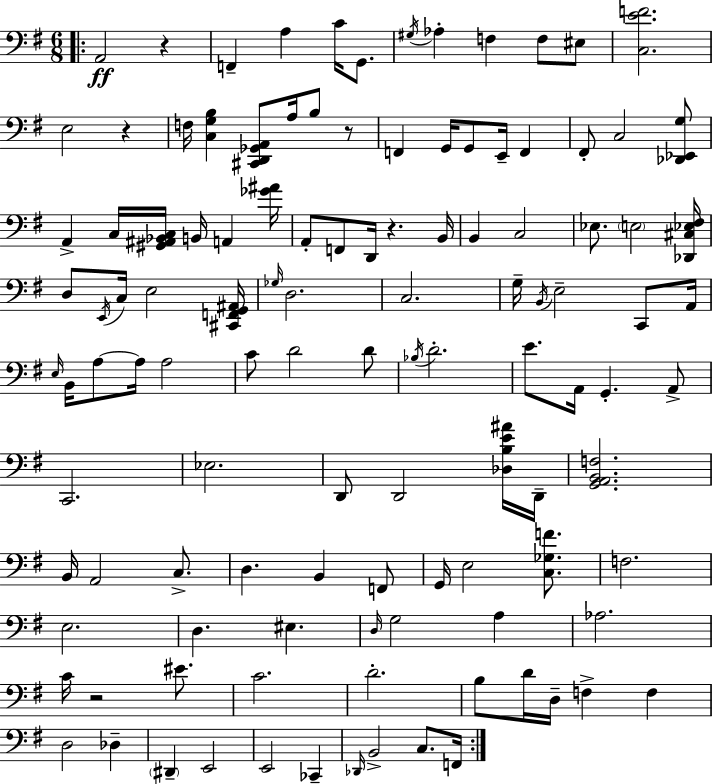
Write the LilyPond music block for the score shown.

{
  \clef bass
  \numericTimeSignature
  \time 6/8
  \key g \major
  \repeat volta 2 { \bar ".|:" a,2\ff r4 | f,4-- a4 c'16 g,8. | \acciaccatura { gis16 } aes4-. f4 f8 eis8 | <c e' f'>2. | \break e2 r4 | f16 <c g b>4 <cis, d, ges, a,>8 a16 b8 r8 | f,4 g,16 g,8 e,16-- f,4 | fis,8-. c2 <des, ees, g>8 | \break a,4-> c16 <gis, ais, bes, c>16 b,16 a,4 <ges' ais'>16 | a,8-. f,8 d,16 r4. b,16 | b,4 c2 | ees8. \parenthesize e2 <des, cis ees fis>16 | \break d8 \acciaccatura { e,16 } c16 e2 <cis, f, g, ais,>16 | \grace { ges16 } d2. | c2. | g16-- \acciaccatura { b,16 } e2-- c,8 a,16 | \break \grace { e16 } b,16 a8~ a16 a2 | c'8 d'2 d'8 | \acciaccatura { bes16 } d'2.-. | e'8. a,16 g,4.-. a,8-> | \break c,2. | ees2. | d,8 d,2 <des b e' ais'>16 d,16-- | <g, a, b, f>2. | \break b,16 a,2 c8.-> | d4. b,4 f,8 | g,16 e2 <c ges f'>8. | f2. | \break e2. | d4. eis4. | \grace { d16 } g2 a4 | aes2. | \break c'16 r2 eis'8. | c'2. | d'2.-. | b8 d'16 d16-- f4-> f4 | \break d2 des4-- | \parenthesize dis,4-- e,2 | e,2 ces,4-- | \grace { des,16 } b,2-> c8. f,16 | \break }
}